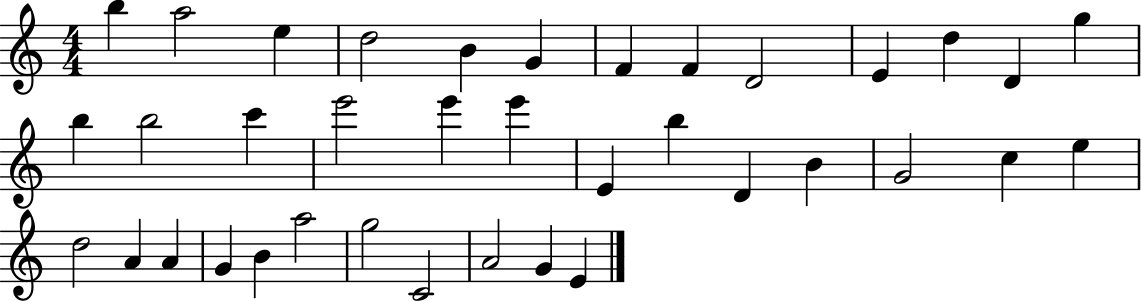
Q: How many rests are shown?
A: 0